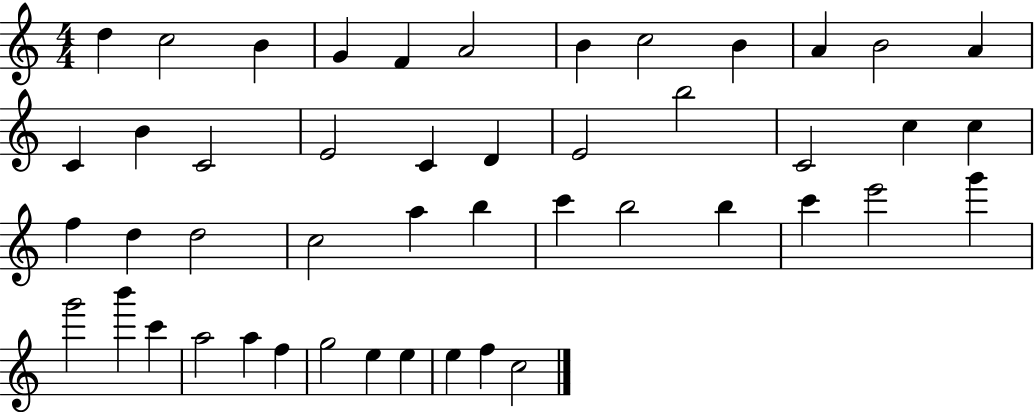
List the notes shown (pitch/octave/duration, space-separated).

D5/q C5/h B4/q G4/q F4/q A4/h B4/q C5/h B4/q A4/q B4/h A4/q C4/q B4/q C4/h E4/h C4/q D4/q E4/h B5/h C4/h C5/q C5/q F5/q D5/q D5/h C5/h A5/q B5/q C6/q B5/h B5/q C6/q E6/h G6/q G6/h B6/q C6/q A5/h A5/q F5/q G5/h E5/q E5/q E5/q F5/q C5/h